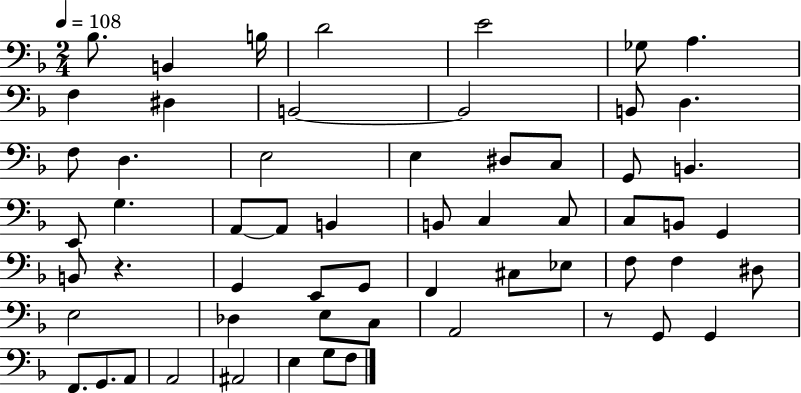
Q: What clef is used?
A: bass